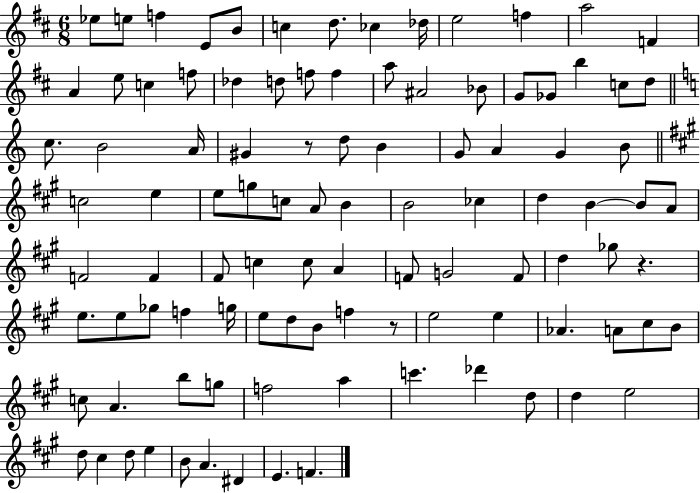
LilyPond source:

{
  \clef treble
  \numericTimeSignature
  \time 6/8
  \key d \major
  ees''8 e''8 f''4 e'8 b'8 | c''4 d''8. ces''4 des''16 | e''2 f''4 | a''2 f'4 | \break a'4 e''8 c''4 f''8 | des''4 d''8 f''8 f''4 | a''8 ais'2 bes'8 | g'8 ges'8 b''4 c''8 d''8 | \break \bar "||" \break \key a \minor c''8. b'2 a'16 | gis'4 r8 d''8 b'4 | g'8 a'4 g'4 b'8 | \bar "||" \break \key a \major c''2 e''4 | e''8 g''8 c''8 a'8 b'4 | b'2 ces''4 | d''4 b'4~ b'8 a'8 | \break f'2 f'4 | fis'8 c''4 c''8 a'4 | f'8 g'2 f'8 | d''4 ges''8 r4. | \break e''8. e''8 ges''8 f''4 g''16 | e''8 d''8 b'8 f''4 r8 | e''2 e''4 | aes'4. a'8 cis''8 b'8 | \break c''8 a'4. b''8 g''8 | f''2 a''4 | c'''4. des'''4 d''8 | d''4 e''2 | \break d''8 cis''4 d''8 e''4 | b'8 a'4. dis'4 | e'4. f'4. | \bar "|."
}